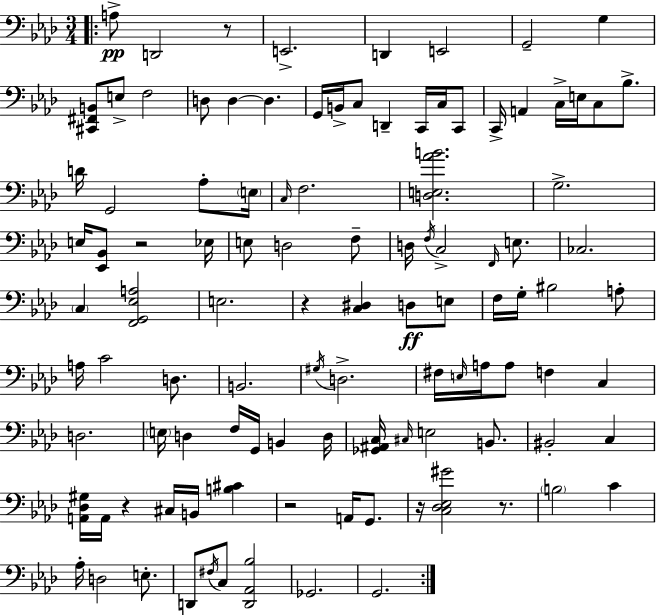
X:1
T:
M:3/4
L:1/8
K:Ab clef=bass
|: !pp!!accent!=A, =D,,4 z | !accent!=E,,6 | =D,,2 =E,,4 | !tenuto!G,,4 G,2 |
[^C,,^F,,=B,,] !accent!=E, =F,4 | =D, =D,2- =D,3 | G,,/2 !accent!=B,,/2 C, !tenuto!=D,,2 C,,/2 C,/2 C,, | !accent!C,,/2 =A,,2 !accent!C,/2 =E,/2 C, !accent!B,3/2 |
=D/2 G,,4 .A, =E,/2 | {C,/2} F,6 | [=D,=E,A=B]6 | !accent!G,6 |
=E,/2 [_E,,B,,] z4 _E,/2 | =E, =D,4 !tenuto!F, | =D,/2 {/F,/2} !accent!C,4 {F,,/2} =E,3/2 | _C,6 |
C,2 [F,,G,,E,=A,]4 | =E,6 | z2 [C,^D,]2 !ff!=D, =E, | F,/2 .G,/2 ^B,4 .=A, |
=A,/2 C4 =D,3/2 | =B,,6 | {/^G,/2} !accent!=D,6 | ^F,/2 {=E,/2} =A,/2 =A, =F,2 C,2 |
=D,6 | =E,/2 =D,2 F,/2 G,,/2 =B,,2 =D,/2 | [_G,,^A,,C,]/2 {^C,/2} =E,4 =B,,3/2 | .^B,,4 C,2 |
[=A,,D,^G,]/2 =A,,/2 z2 ^C,/2 =B,,/2 [=B,^C]2 | z4 =A,,/2 G,,3/2 | z/2 [C,D,E,^G]4 z3/2 | =B,4 C2 |
.A,/2 =D,4 .=E,3/2 | =D,, {/^F,/2} C, [=D,,A,,B,]4 | _G,,6 | G,,6 :|